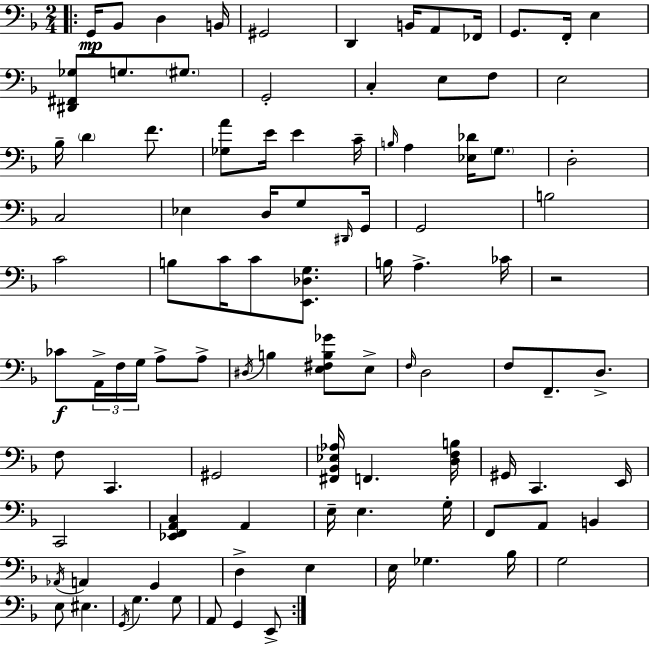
{
  \clef bass
  \numericTimeSignature
  \time 2/4
  \key d \minor
  \repeat volta 2 { \bar ".|:" g,16\mp bes,8 d4 b,16 | gis,2 | d,4 b,16 a,8 fes,16 | g,8. f,16-. e4 | \break <dis, fis, ges>8 g8. \parenthesize gis8. | g,2-. | c4-. e8 f8 | e2 | \break bes16-- \parenthesize d'4 f'8. | <ges a'>8 e'16 e'4 c'16-- | \grace { b16 } a4 <ees des'>16 \parenthesize g8. | d2-. | \break c2 | ees4 d16 g8 \grace { dis,16 } g,16 | g,2 | b2 | \break c'2 | b8 c'16 c'8 <e, des g>8. | b16 a4.-> ces'16 | r2 | \break ces'8\f \tuplet 3/2 { a,16-> f16 g16 } a8-> a8-> | \acciaccatura { dis16 } b4 <e fis b ges'>8 e8-> | \grace { f16 } d2 | f8 f,8.-- d8.-> | \break f8 c,4. | gis,2 | <fis, bes, ees aes>16 f,4. <d f b>16 | gis,16 c,4. e,16 | \break c,2 | <ees, f, a, c>4 a,4 | e16-- e4. g16-. | f,8 a,8 b,4 | \break \acciaccatura { aes,16 } a,4 g,4 | d4-> e4 | e16 ges4. bes16 | g2 | \break e8 eis4. | \acciaccatura { g,16 } g4. g8 | a,8 g,4 e,8-> | }
}